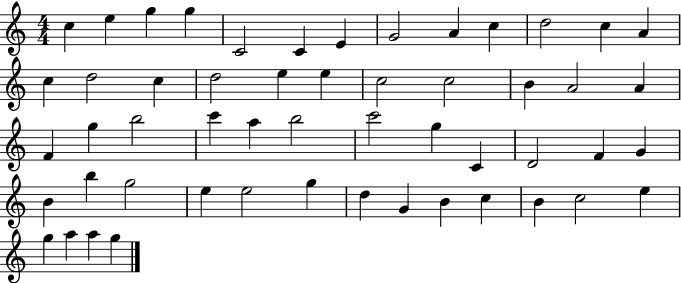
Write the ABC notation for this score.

X:1
T:
M:4/4
L:1/8
K:C
c2 e2 g2 g2 | C4 C2 E2 | G4 A2 c2 | d4 c2 A2 |
c2 d4 c2 | d4 e2 e2 | c4 c4 | B2 A4 A2 |
F2 g2 b4 | c'2 a2 b4 | c'4 g2 C2 | D4 F2 G2 |
B2 b2 g4 | e2 e4 g2 | d2 G2 B2 c2 | B2 c4 e2 |
g2 a2 a2 g2 |]